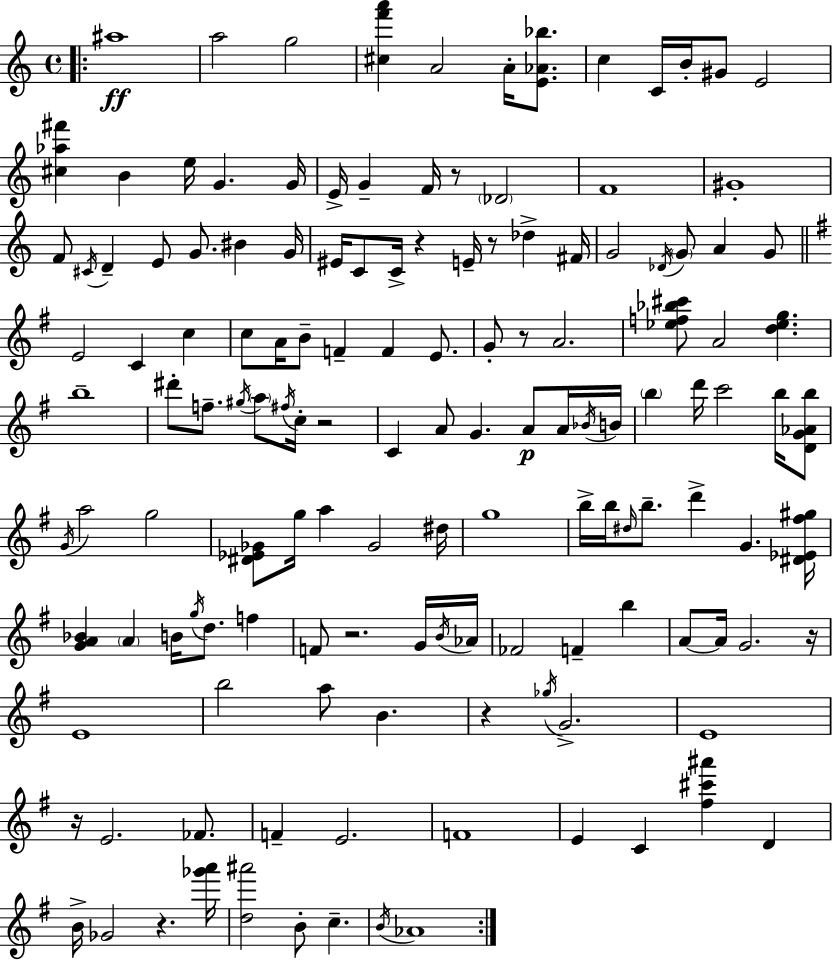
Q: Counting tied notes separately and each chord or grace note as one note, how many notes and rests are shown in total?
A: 140